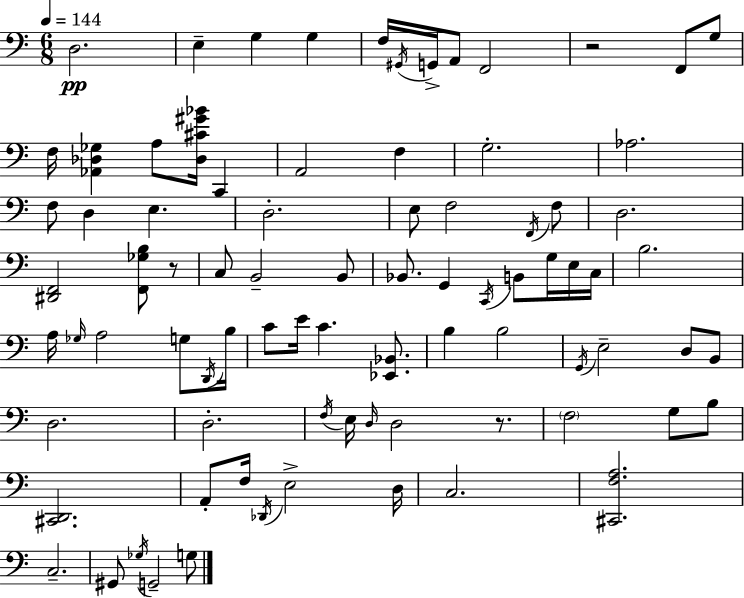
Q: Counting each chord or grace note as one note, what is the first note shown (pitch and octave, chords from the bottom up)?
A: D3